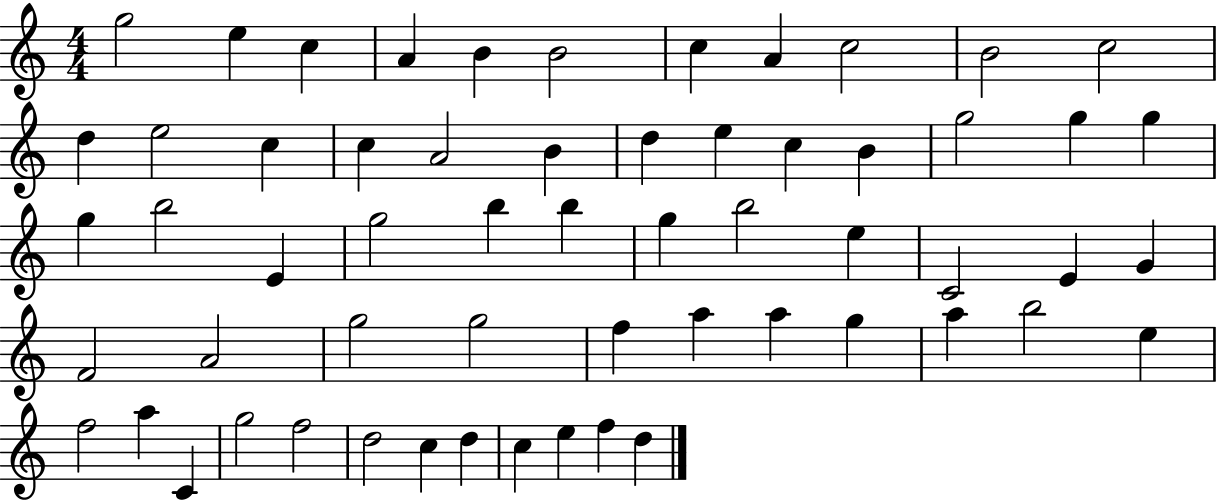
X:1
T:
M:4/4
L:1/8
K:C
g4 e2 c2 | A2 B2 B4 | c2 A2 c4 | B4 c4 |
d2 e4 c2 | c2 A4 B2 | d2 e2 c2 B2 | g4 g2 g2 |
g2 b4 E2 | g4 b2 b2 | g2 b4 e2 | C4 E2 G2 |
F4 A4 | g4 g4 | f2 a2 a2 g2 | a2 b4 e2 |
f4 a2 C2 | g4 f4 | d4 c2 d2 | c2 e2 f2 d2 |]